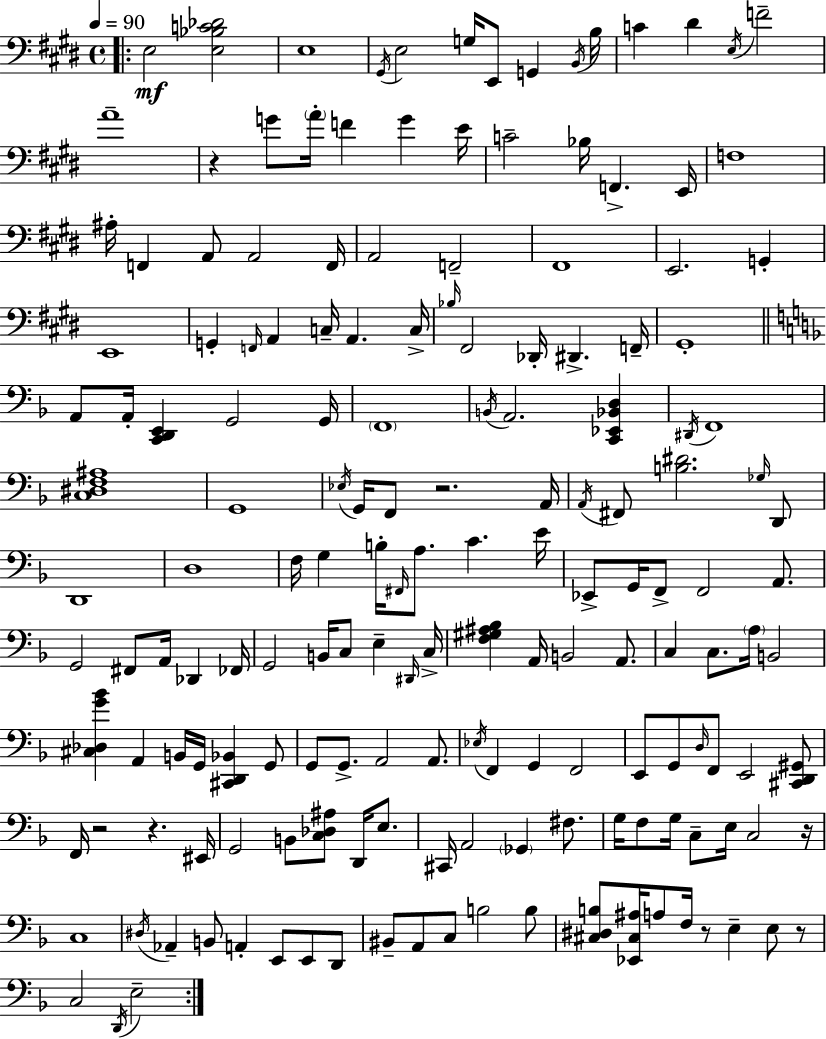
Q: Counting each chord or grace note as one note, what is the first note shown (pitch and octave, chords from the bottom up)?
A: E3